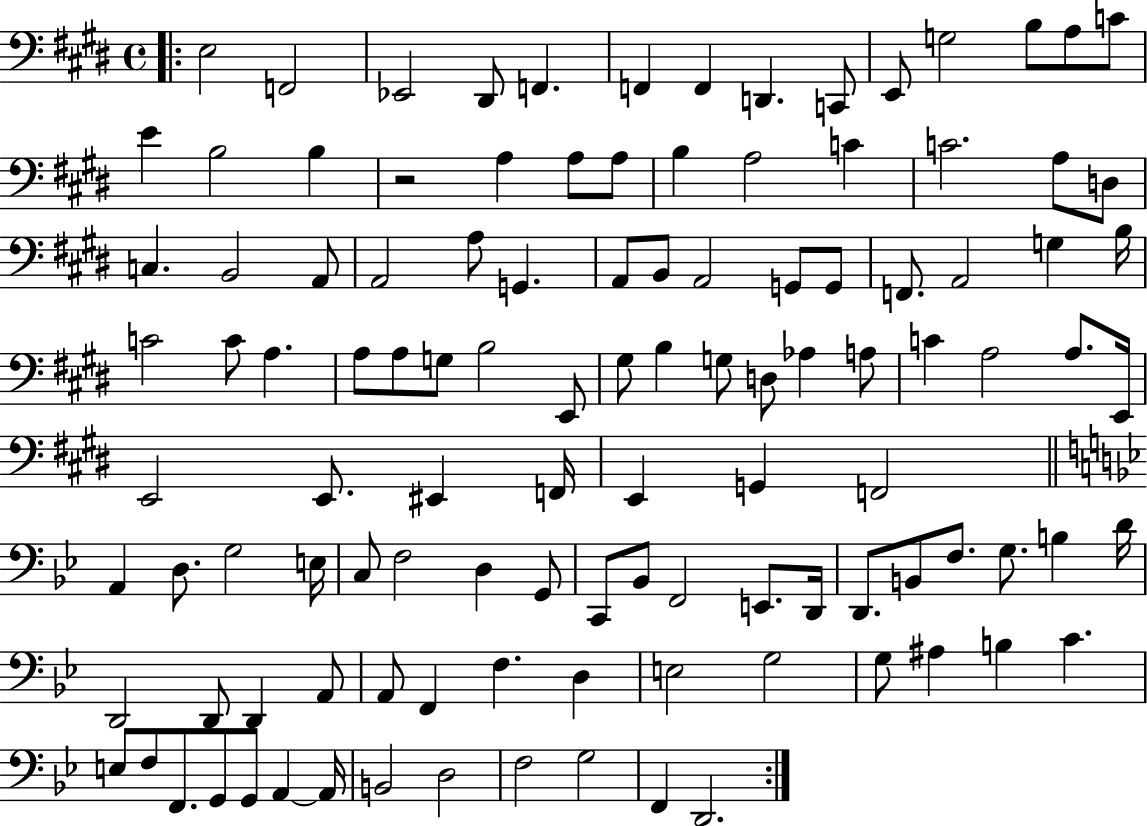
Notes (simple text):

E3/h F2/h Eb2/h D#2/e F2/q. F2/q F2/q D2/q. C2/e E2/e G3/h B3/e A3/e C4/e E4/q B3/h B3/q R/h A3/q A3/e A3/e B3/q A3/h C4/q C4/h. A3/e D3/e C3/q. B2/h A2/e A2/h A3/e G2/q. A2/e B2/e A2/h G2/e G2/e F2/e. A2/h G3/q B3/s C4/h C4/e A3/q. A3/e A3/e G3/e B3/h E2/e G#3/e B3/q G3/e D3/e Ab3/q A3/e C4/q A3/h A3/e. E2/s E2/h E2/e. E#2/q F2/s E2/q G2/q F2/h A2/q D3/e. G3/h E3/s C3/e F3/h D3/q G2/e C2/e Bb2/e F2/h E2/e. D2/s D2/e. B2/e F3/e. G3/e. B3/q D4/s D2/h D2/e D2/q A2/e A2/e F2/q F3/q. D3/q E3/h G3/h G3/e A#3/q B3/q C4/q. E3/e F3/e F2/e. G2/e G2/e A2/q A2/s B2/h D3/h F3/h G3/h F2/q D2/h.